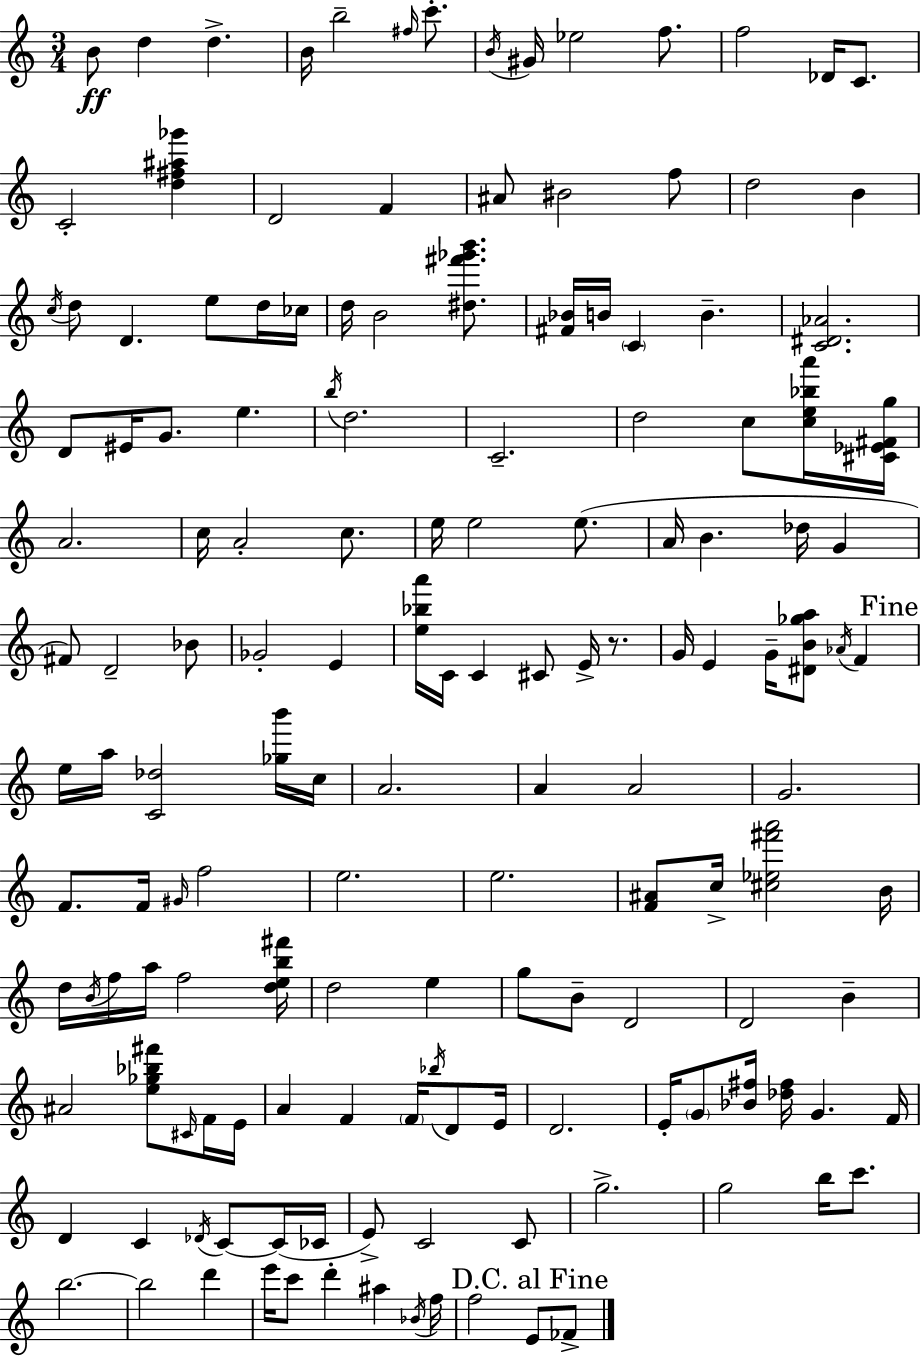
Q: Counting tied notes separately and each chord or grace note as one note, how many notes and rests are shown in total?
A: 151